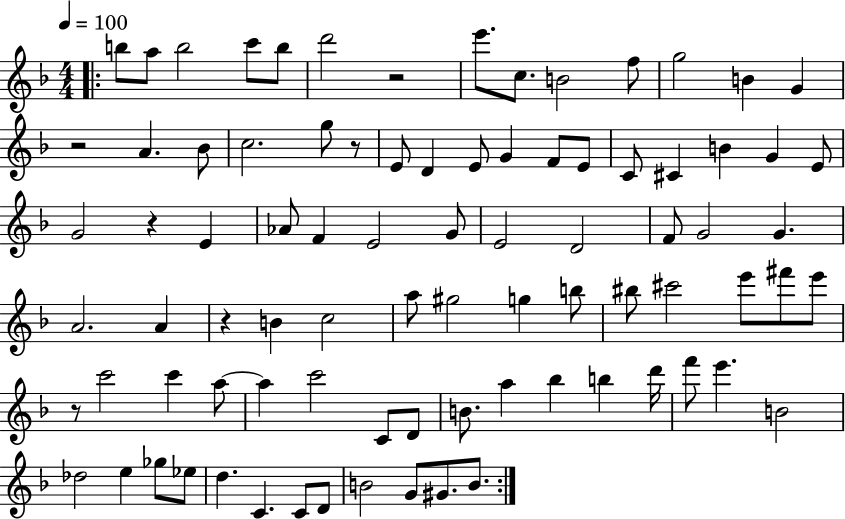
X:1
T:
M:4/4
L:1/8
Q:1/4=100
K:F
|: =b a =b4 c' =b | d'4 z4 | e'3/2 c3/2 =B4 f | g4 =B2 G2 |
z4 A3 B | c6 g z | E D2 E G2 F E | C ^C2 =B2 G2 E |
G4 z2 E2 | _A F2 E4 G | E4 D4 | F G4 G3 |
A6 A2 | z2 =B2 c4 | a ^g4 =g2 =b | ^b ^c'4 e' ^f' e' |
z c'4 c'2 a- | a2 c'4 C D | =B3/2 a2 _b2 =b2 d'/2 | f' e'3 =B4 |
_d4 e2 _g _e | d3 C3 C D | =B4 G ^G3/2 =B3/2 :|